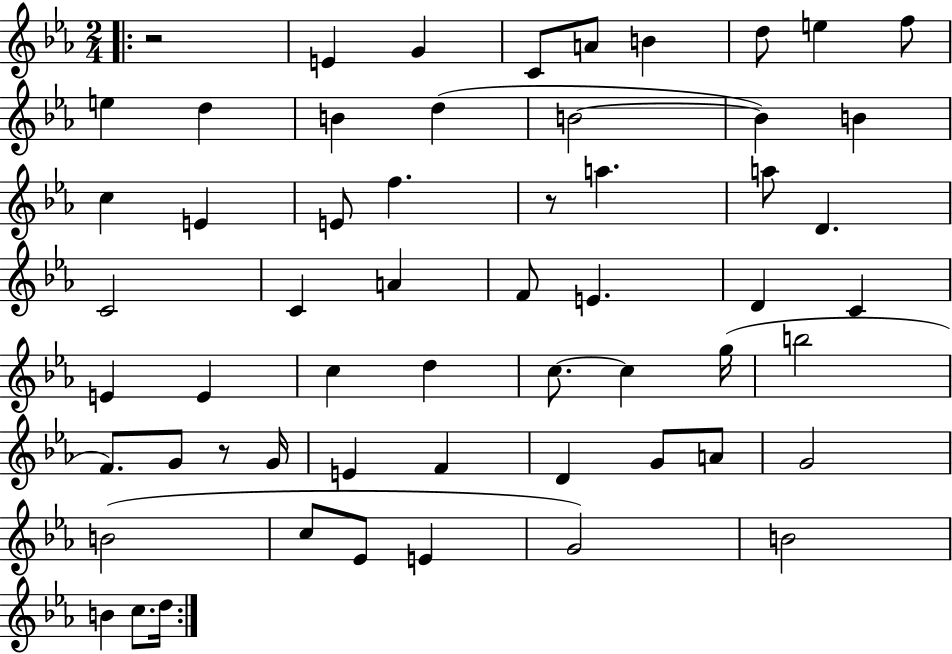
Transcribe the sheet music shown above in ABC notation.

X:1
T:
M:2/4
L:1/8
K:Eb
|: z4 | =E2 G2 | C =A =B2 | d =e2 f |
=e2 d2 | =B2 (d2 | =B4- | =B2) =B2 |
c2 =E2 | =E f3 | z =a3 | =a D3 |
C4 | C2 =A2 | F =E3 | D2 C2 |
=E2 =E2 | c2 d2 | c3/2- c2 (g/2 | =b4 |
F3/2) G z G/2 | =E2 F2 | D2 G =A | G4 |
(=B4 | c E =E2 | G4) | =B4 |
=B2 c3/2 d/2 :|